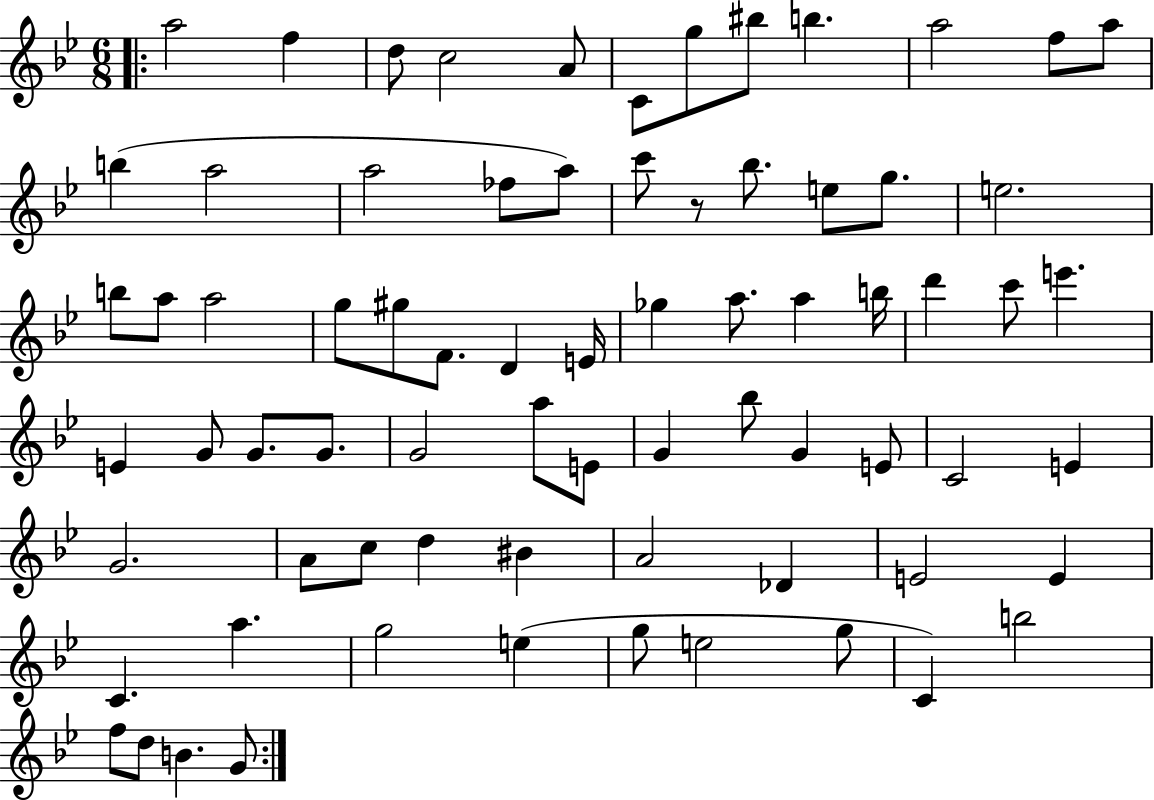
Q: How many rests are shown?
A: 1